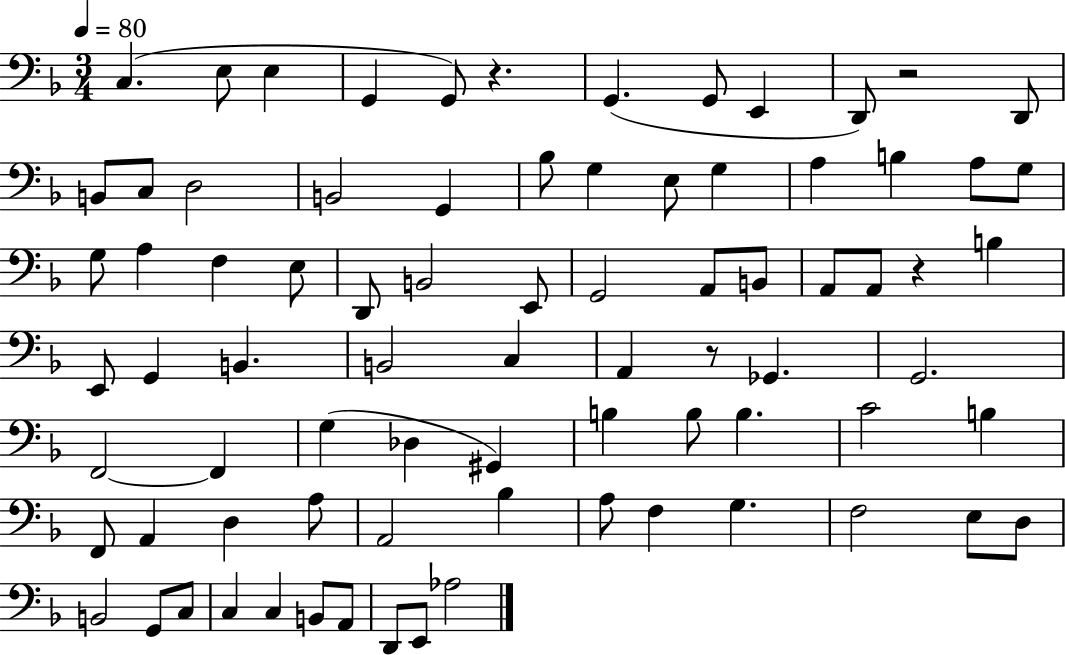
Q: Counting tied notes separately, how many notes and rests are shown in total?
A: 80